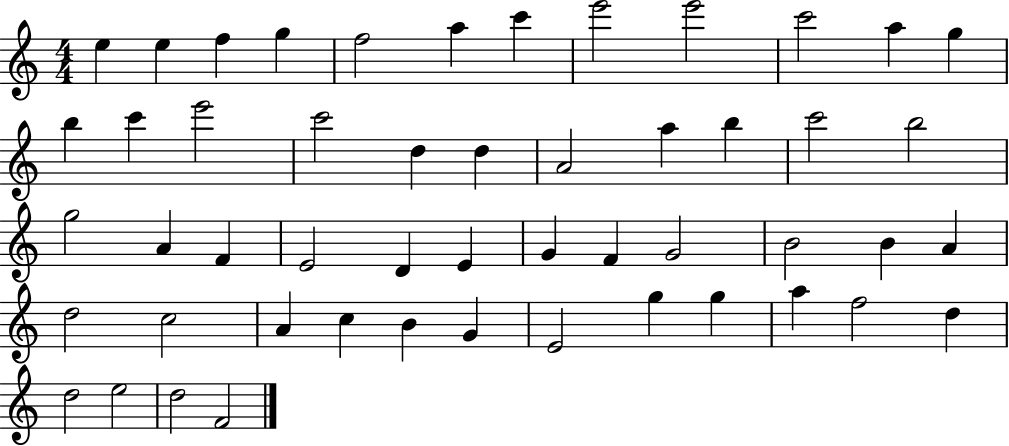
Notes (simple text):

E5/q E5/q F5/q G5/q F5/h A5/q C6/q E6/h E6/h C6/h A5/q G5/q B5/q C6/q E6/h C6/h D5/q D5/q A4/h A5/q B5/q C6/h B5/h G5/h A4/q F4/q E4/h D4/q E4/q G4/q F4/q G4/h B4/h B4/q A4/q D5/h C5/h A4/q C5/q B4/q G4/q E4/h G5/q G5/q A5/q F5/h D5/q D5/h E5/h D5/h F4/h